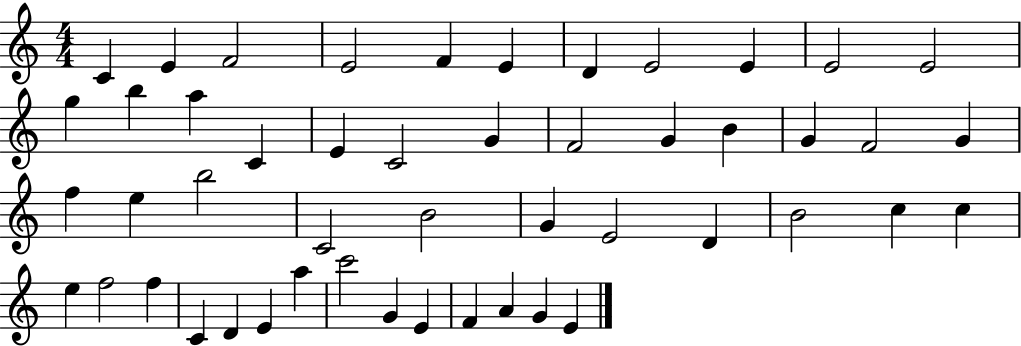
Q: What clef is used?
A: treble